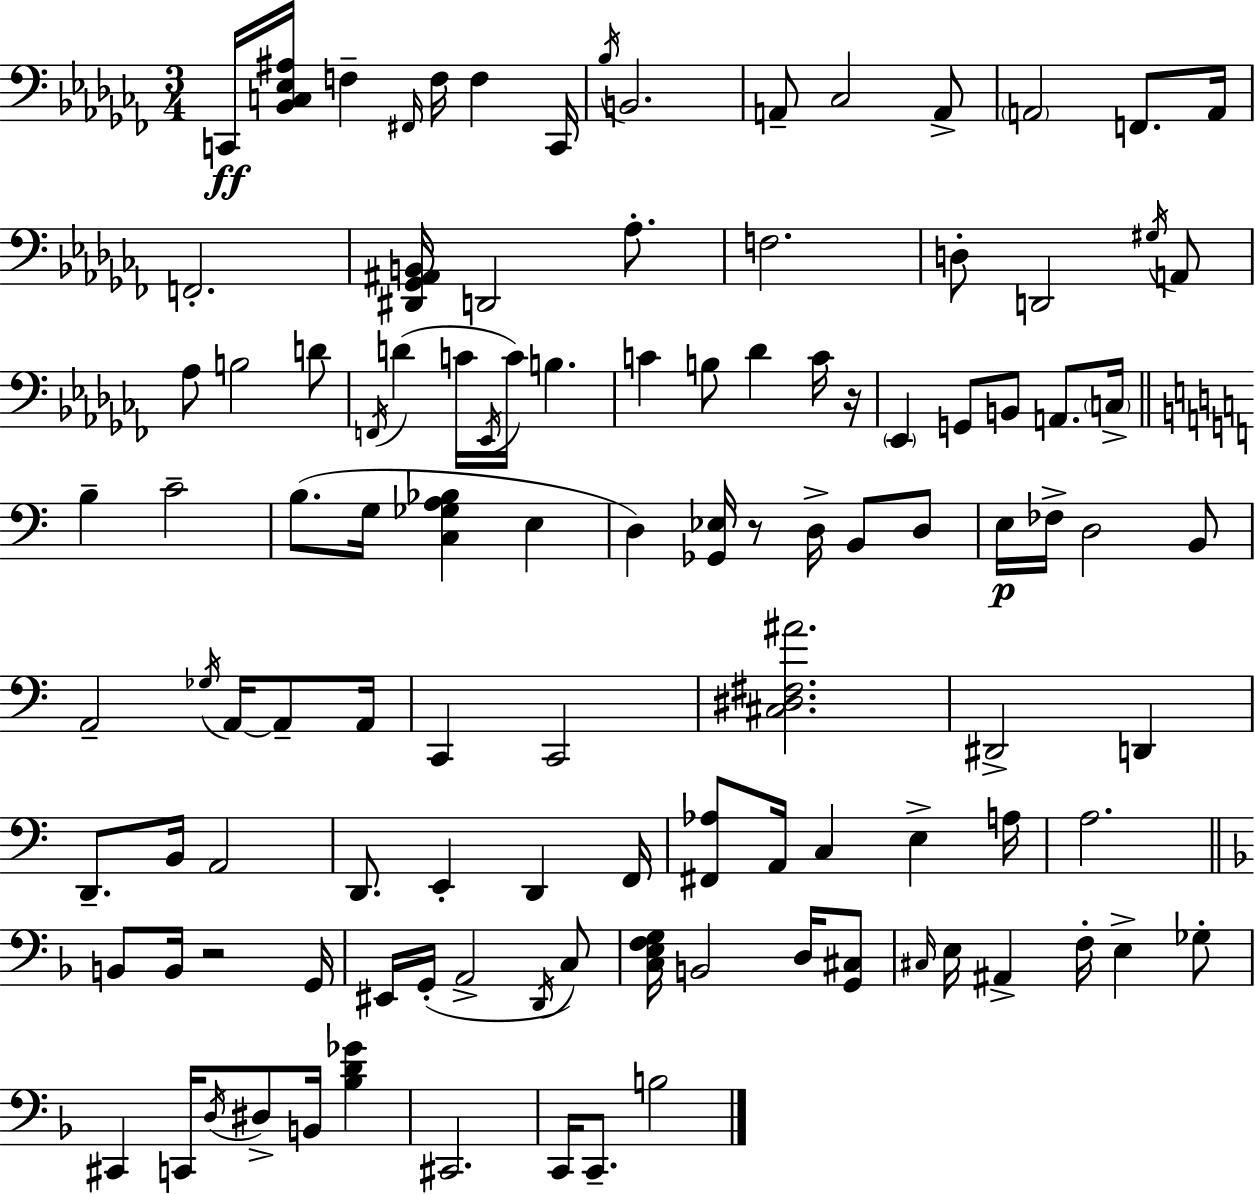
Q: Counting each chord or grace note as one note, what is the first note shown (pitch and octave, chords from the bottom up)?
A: C2